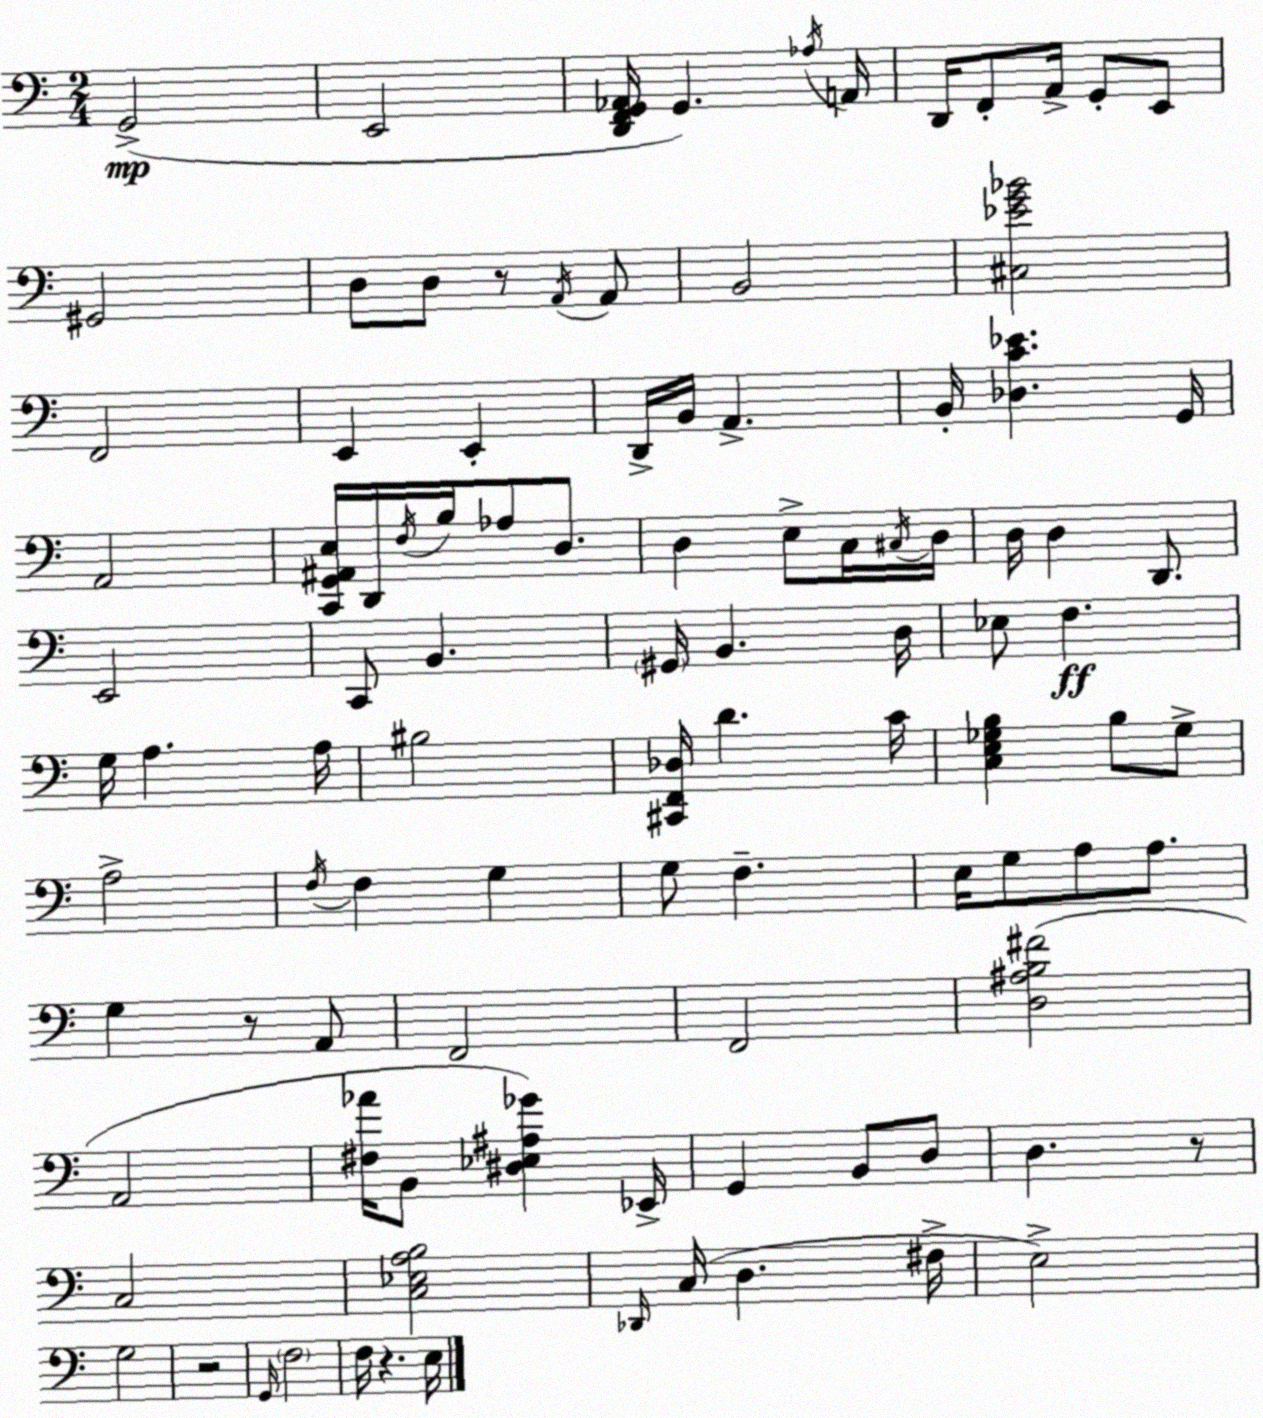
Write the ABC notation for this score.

X:1
T:
M:2/4
L:1/8
K:C clef=bass
(!mp!!accent!G,,4 | E,,4 | [D,,F,,G,,_A,,]/2 G,,3) {/_A,/2} =A,,/2 | D,,/2 .F,, !accent!A,,/2 .G,, E,, |
^G,,4 | D, D, z {/A,,/2} A,, | B,,4 | [^C,_EG_B]4 |
F,,4 | E,,2 .E,,2 | !accent!D,,/2 B,,/2 !accent!A,,3 | .B,,/2 [_D,C_E]3 G,,/2 |
A,,4 | [C,,G,,^A,,E,]/2 D,,/2 {/F,/2} B,/2 _A, D,3/2 | D,2 !accent!E, C,/2 {/^C,/2} D,/2 | D,/2 D,2 D,,3/2 |
E,,4 | C,, B,,3 | ^G,,/2 B,,3 D,/2 | _E, !ff!F,3 |
G,/2 A,3 A,/2 | ^B,4 | [^C,,F,,_D,]/2 =D3 =C/2 | [C,E,_G,B,]2 B, !accent!_G, |
!accent!A,4 | {/F,/2} F,2 G,2 | G, !tenuto!F,3 | E,/2 G, A, A,3/2 |
G,2 z A,, | F,,4 | F,,4 | ([D,^A,B,^F]4 |
A,,4 | [^F,_A]/2 B,, [^D,_E,^A,_G]2) !accent!_E,,/2 | G,,2 B,, D, | D,3 z |
C,4 | [C,_E,A,B,]4 | {_D,,/2} (C,/2 =D,3 !accent!^F,/2 | !accent!E,4) |
G,4 | z4 | {G,,/2} F,4 | F,/2 z3 E,/2 |]